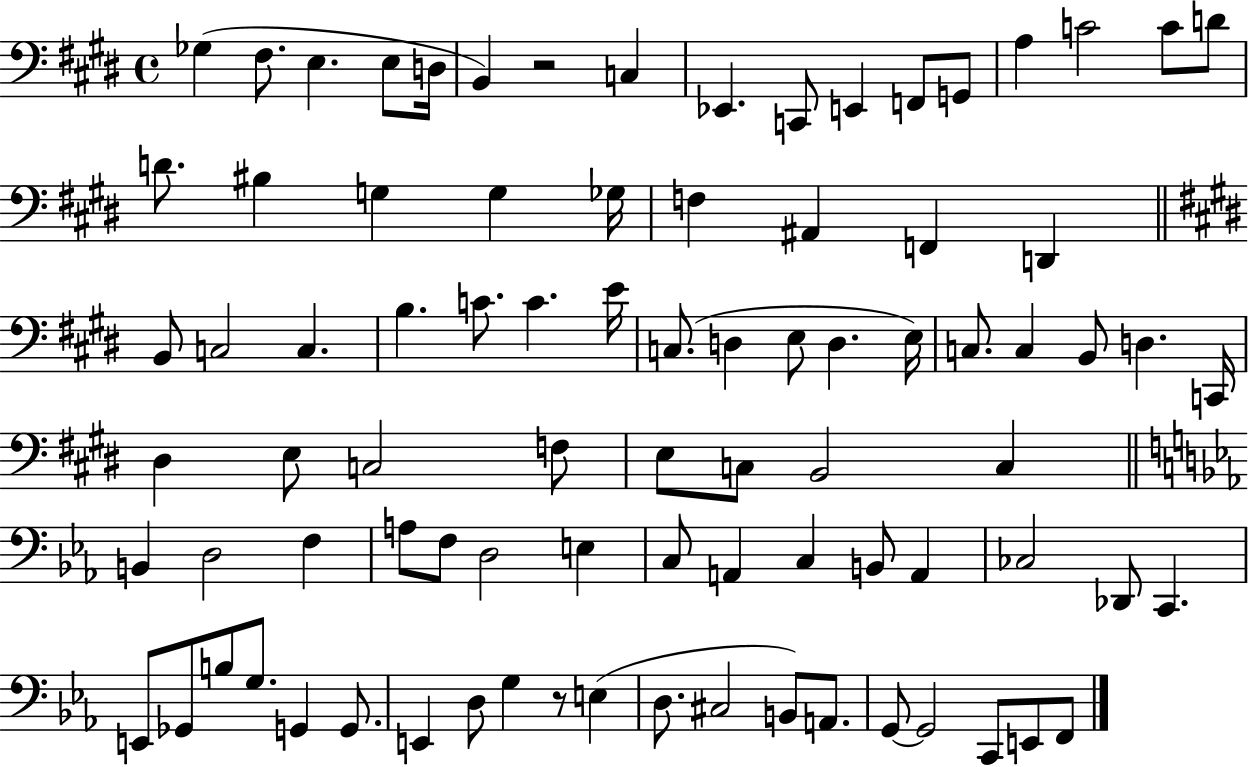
Gb3/q F#3/e. E3/q. E3/e D3/s B2/q R/h C3/q Eb2/q. C2/e E2/q F2/e G2/e A3/q C4/h C4/e D4/e D4/e. B#3/q G3/q G3/q Gb3/s F3/q A#2/q F2/q D2/q B2/e C3/h C3/q. B3/q. C4/e. C4/q. E4/s C3/e. D3/q E3/e D3/q. E3/s C3/e. C3/q B2/e D3/q. C2/s D#3/q E3/e C3/h F3/e E3/e C3/e B2/h C3/q B2/q D3/h F3/q A3/e F3/e D3/h E3/q C3/e A2/q C3/q B2/e A2/q Cb3/h Db2/e C2/q. E2/e Gb2/e B3/e G3/e. G2/q G2/e. E2/q D3/e G3/q R/e E3/q D3/e. C#3/h B2/e A2/e. G2/e G2/h C2/e E2/e F2/e